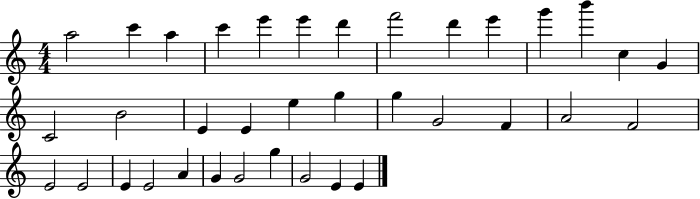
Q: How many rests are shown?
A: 0